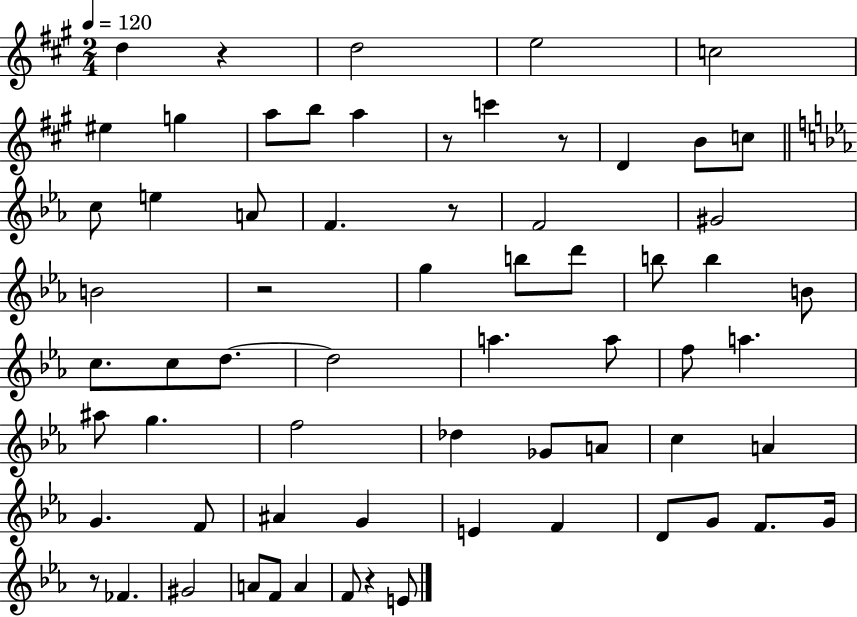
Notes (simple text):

D5/q R/q D5/h E5/h C5/h E#5/q G5/q A5/e B5/e A5/q R/e C6/q R/e D4/q B4/e C5/e C5/e E5/q A4/e F4/q. R/e F4/h G#4/h B4/h R/h G5/q B5/e D6/e B5/e B5/q B4/e C5/e. C5/e D5/e. D5/h A5/q. A5/e F5/e A5/q. A#5/e G5/q. F5/h Db5/q Gb4/e A4/e C5/q A4/q G4/q. F4/e A#4/q G4/q E4/q F4/q D4/e G4/e F4/e. G4/s R/e Fb4/q. G#4/h A4/e F4/e A4/q F4/e R/q E4/e